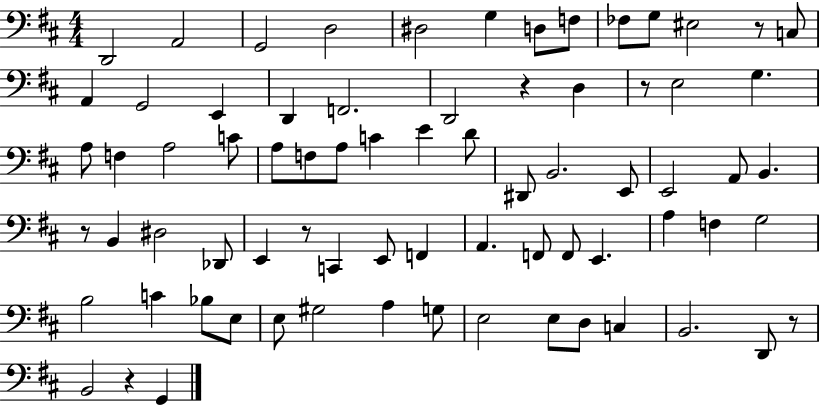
D2/h A2/h G2/h D3/h D#3/h G3/q D3/e F3/e Fb3/e G3/e E#3/h R/e C3/e A2/q G2/h E2/q D2/q F2/h. D2/h R/q D3/q R/e E3/h G3/q. A3/e F3/q A3/h C4/e A3/e F3/e A3/e C4/q E4/q D4/e D#2/e B2/h. E2/e E2/h A2/e B2/q. R/e B2/q D#3/h Db2/e E2/q R/e C2/q E2/e F2/q A2/q. F2/e F2/e E2/q. A3/q F3/q G3/h B3/h C4/q Bb3/e E3/e E3/e G#3/h A3/q G3/e E3/h E3/e D3/e C3/q B2/h. D2/e R/e B2/h R/q G2/q